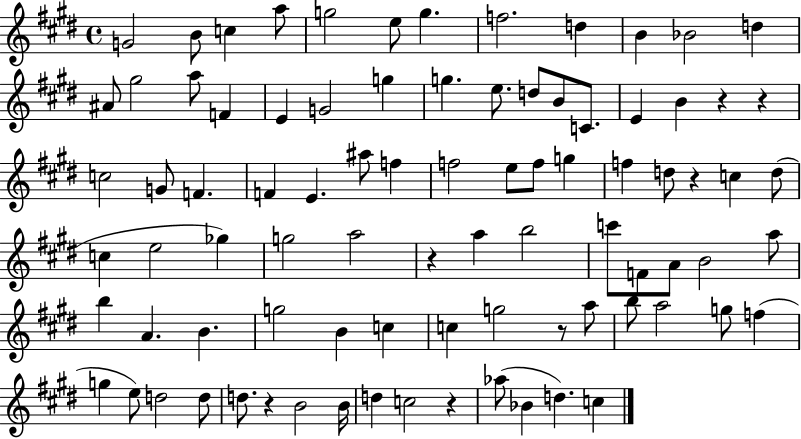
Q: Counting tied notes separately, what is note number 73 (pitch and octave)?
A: B4